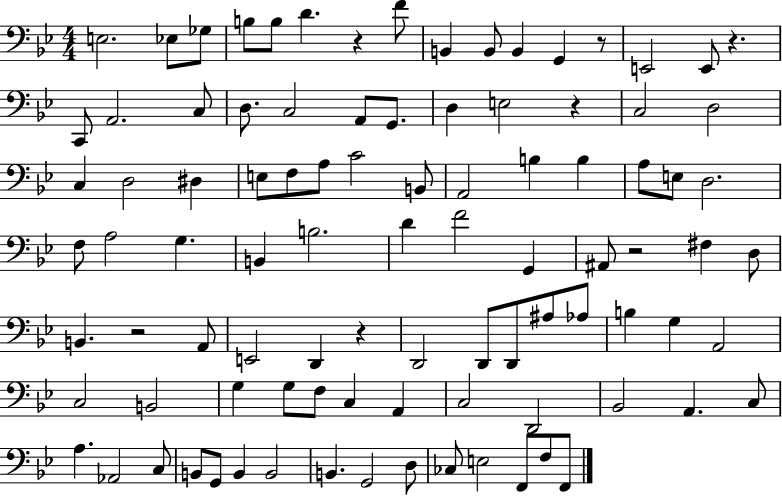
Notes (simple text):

E3/h. Eb3/e Gb3/e B3/e B3/e D4/q. R/q F4/e B2/q B2/e B2/q G2/q R/e E2/h E2/e R/q. C2/e A2/h. C3/e D3/e. C3/h A2/e G2/e. D3/q E3/h R/q C3/h D3/h C3/q D3/h D#3/q E3/e F3/e A3/e C4/h B2/e A2/h B3/q B3/q A3/e E3/e D3/h. F3/e A3/h G3/q. B2/q B3/h. D4/q F4/h G2/q A#2/e R/h F#3/q D3/e B2/q. R/h A2/e E2/h D2/q R/q D2/h D2/e D2/e A#3/e Ab3/e B3/q G3/q A2/h C3/h B2/h G3/q G3/e F3/e C3/q A2/q C3/h D2/h Bb2/h A2/q. C3/e A3/q. Ab2/h C3/e B2/e G2/e B2/q B2/h B2/q. G2/h D3/e Cb3/e E3/h F2/e F3/e F2/e